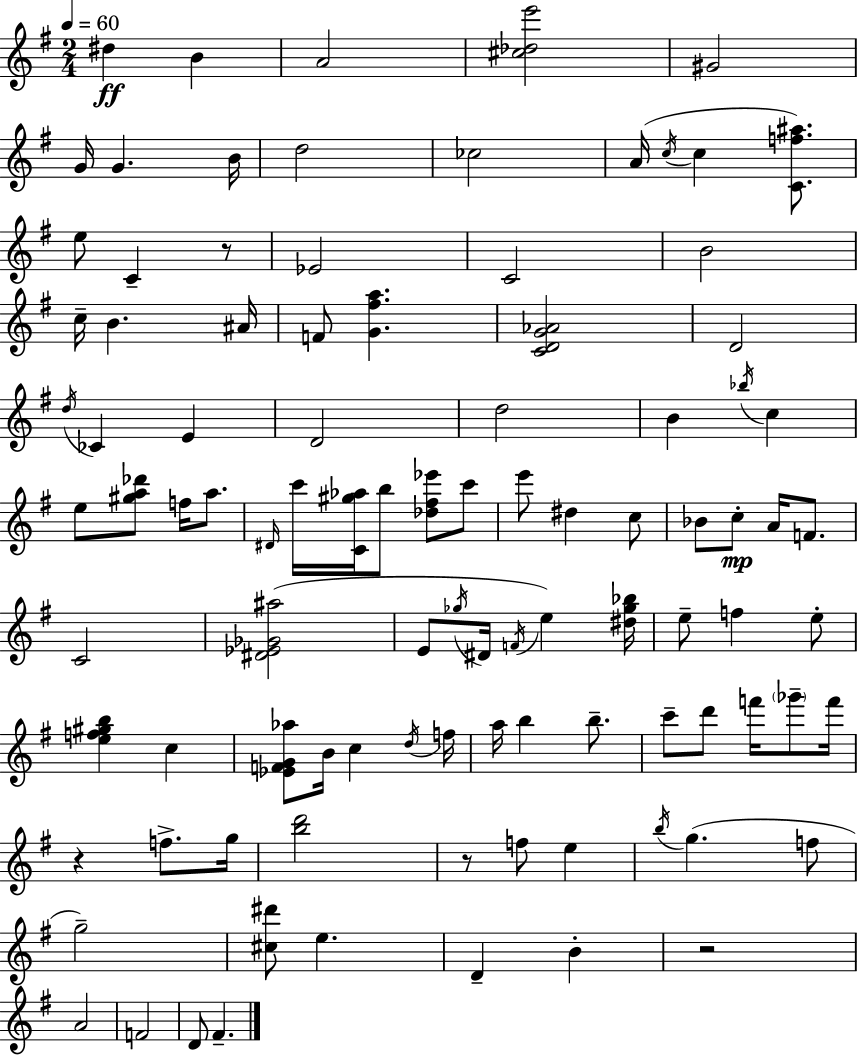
D#5/q B4/q A4/h [C#5,Db5,E6]/h G#4/h G4/s G4/q. B4/s D5/h Cb5/h A4/s {C5/s} C5/q [C4,F5,A#5]/e. E5/e C4/q R/e Eb4/h C4/h B4/h C5/s B4/q. A#4/s F4/e [G4,F#5,A5]/q. [C4,D4,G4,Ab4]/h D4/h {D5/s} Cb4/q E4/q D4/h D5/h B4/q {Bb5/s} C5/q E5/e [G#5,A5,Db6]/e F5/s A5/e. {D#4/s} C6/s [C4,G#5,Ab5]/s B5/e [Db5,F#5,Eb6]/e C6/e E6/e D#5/q C5/e Bb4/e C5/e A4/s F4/e. C4/h [D#4,Eb4,Gb4,A#5]/h E4/e {Gb5/s} D#4/s {F4/s} E5/q [D#5,Gb5,Bb5]/s E5/e F5/q E5/e [E5,F5,G#5,B5]/q C5/q [Eb4,F4,G4,Ab5]/e B4/s C5/q {D5/s} F5/s A5/s B5/q B5/e. C6/e D6/e F6/s Gb6/e F6/s R/q F5/e. G5/s [B5,D6]/h R/e F5/e E5/q {B5/s} G5/q. F5/e G5/h [C#5,D#6]/e E5/q. D4/q B4/q R/h A4/h F4/h D4/e F#4/q.